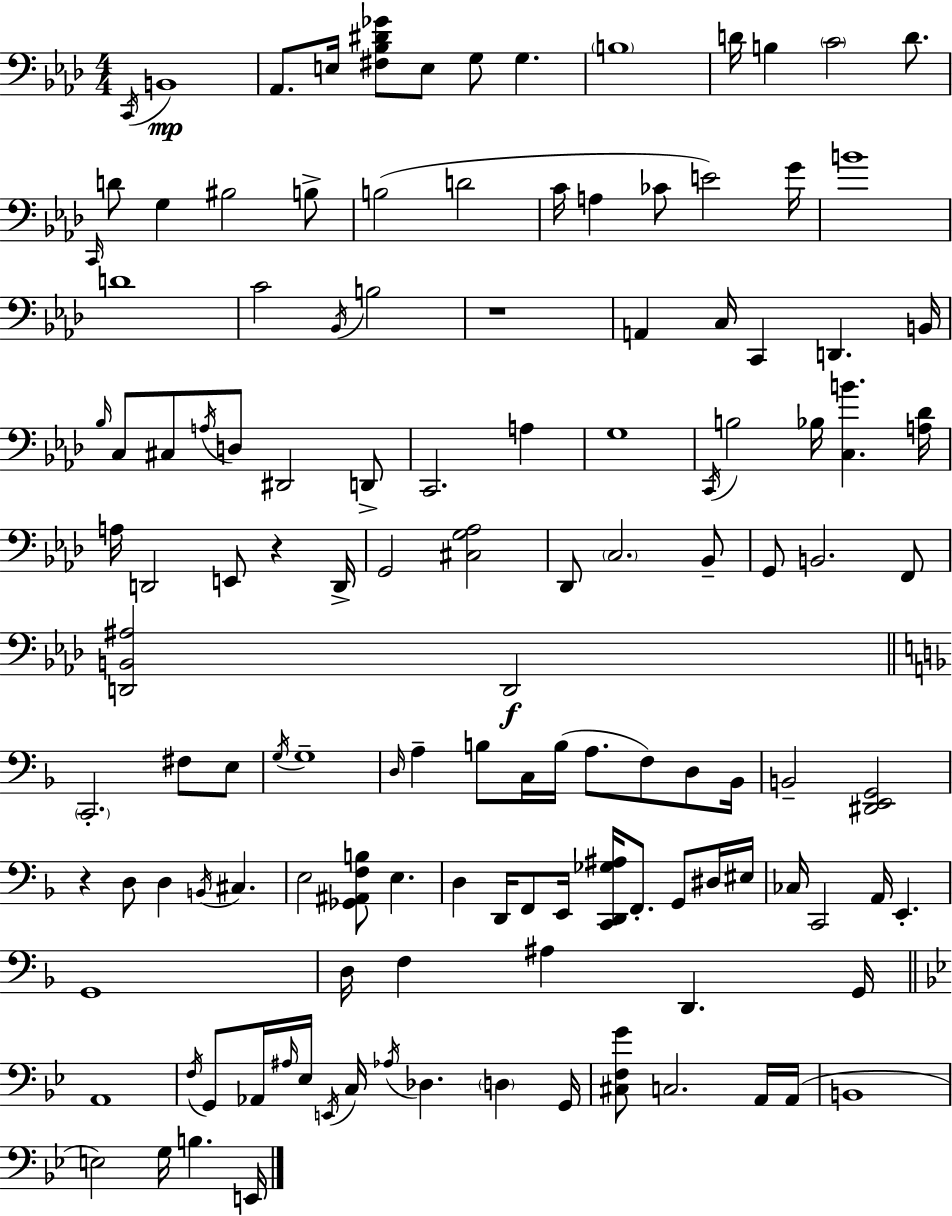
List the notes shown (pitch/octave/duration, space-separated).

{C2/s} B2/w Ab2/e. E3/s [F#3,Bb3,D#4,Gb4]/e E3/e G3/e G3/q. B3/w D4/s B3/q C4/h D4/e. {C2/s} D4/e G3/q B#3/h B3/e B3/h D4/h C4/s A3/q Cb4/e E4/h G4/s B4/w D4/w C4/h {Bb2/s} B3/h R/w A2/q C3/s C2/q D2/q. B2/s {Bb3/s} C3/e C#3/e {A3/s} D3/e D#2/h D2/e C2/h. A3/q G3/w {C2/s} B3/h Bb3/s [C3,B4]/q. [A3,Db4]/s A3/s D2/h E2/e R/q D2/s G2/h [C#3,G3,Ab3]/h Db2/e C3/h. Bb2/e G2/e B2/h. F2/e [D2,B2,A#3]/h D2/h C2/h. F#3/e E3/e {G3/s} G3/w {D3/s} A3/q B3/e C3/s B3/s A3/e. F3/e D3/e Bb2/s B2/h [D#2,E2,G2]/h R/q D3/e D3/q {B2/s} C#3/q. E3/h [Gb2,A#2,F3,B3]/e E3/q. D3/q D2/s F2/e E2/s [C2,D2,Gb3,A#3]/s F2/e. G2/e D#3/s E#3/s Cb3/s C2/h A2/s E2/q. G2/w D3/s F3/q A#3/q D2/q. G2/s A2/w {F3/s} G2/e Ab2/s {A#3/s} Eb3/s {E2/s} C3/s {Ab3/s} Db3/q. D3/q G2/s [C#3,F3,G4]/e C3/h. A2/s A2/s B2/w E3/h G3/s B3/q. E2/s